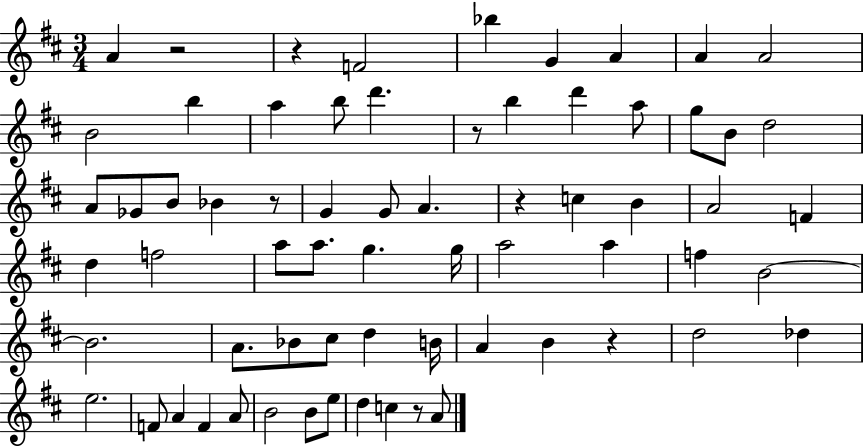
{
  \clef treble
  \numericTimeSignature
  \time 3/4
  \key d \major
  a'4 r2 | r4 f'2 | bes''4 g'4 a'4 | a'4 a'2 | \break b'2 b''4 | a''4 b''8 d'''4. | r8 b''4 d'''4 a''8 | g''8 b'8 d''2 | \break a'8 ges'8 b'8 bes'4 r8 | g'4 g'8 a'4. | r4 c''4 b'4 | a'2 f'4 | \break d''4 f''2 | a''8 a''8. g''4. g''16 | a''2 a''4 | f''4 b'2~ | \break b'2. | a'8. bes'8 cis''8 d''4 b'16 | a'4 b'4 r4 | d''2 des''4 | \break e''2. | f'8 a'4 f'4 a'8 | b'2 b'8 e''8 | d''4 c''4 r8 a'8 | \break \bar "|."
}